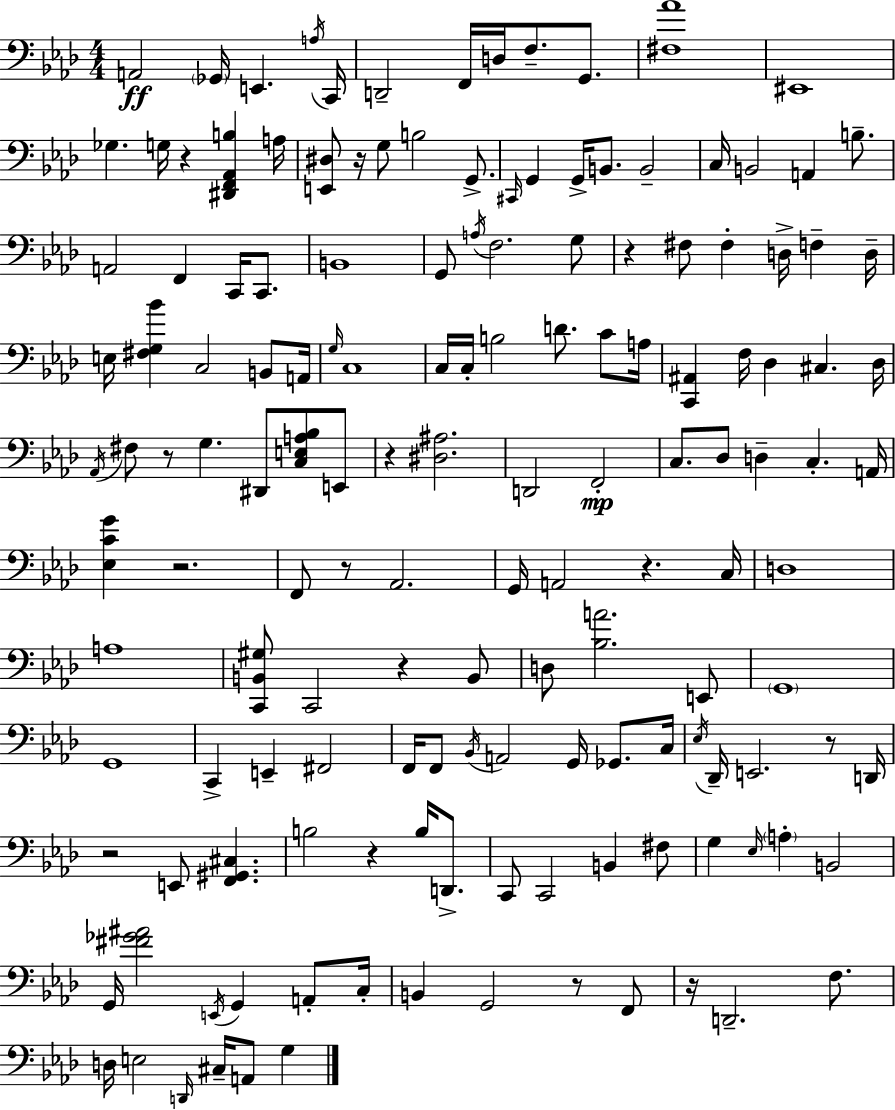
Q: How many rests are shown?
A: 14